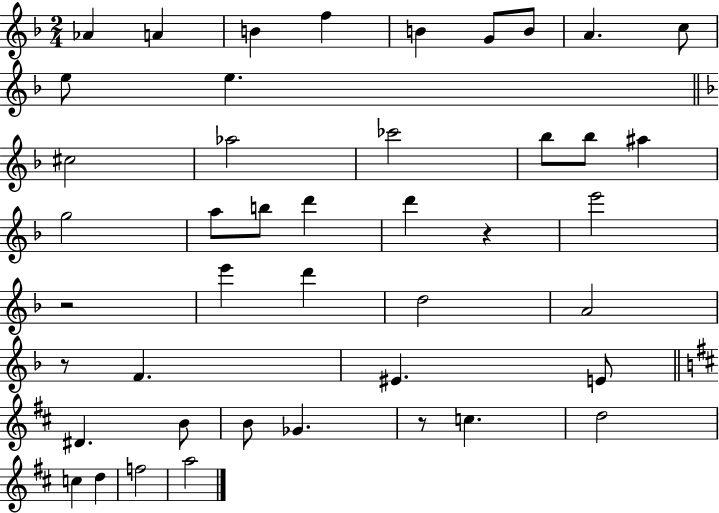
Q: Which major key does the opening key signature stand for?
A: F major